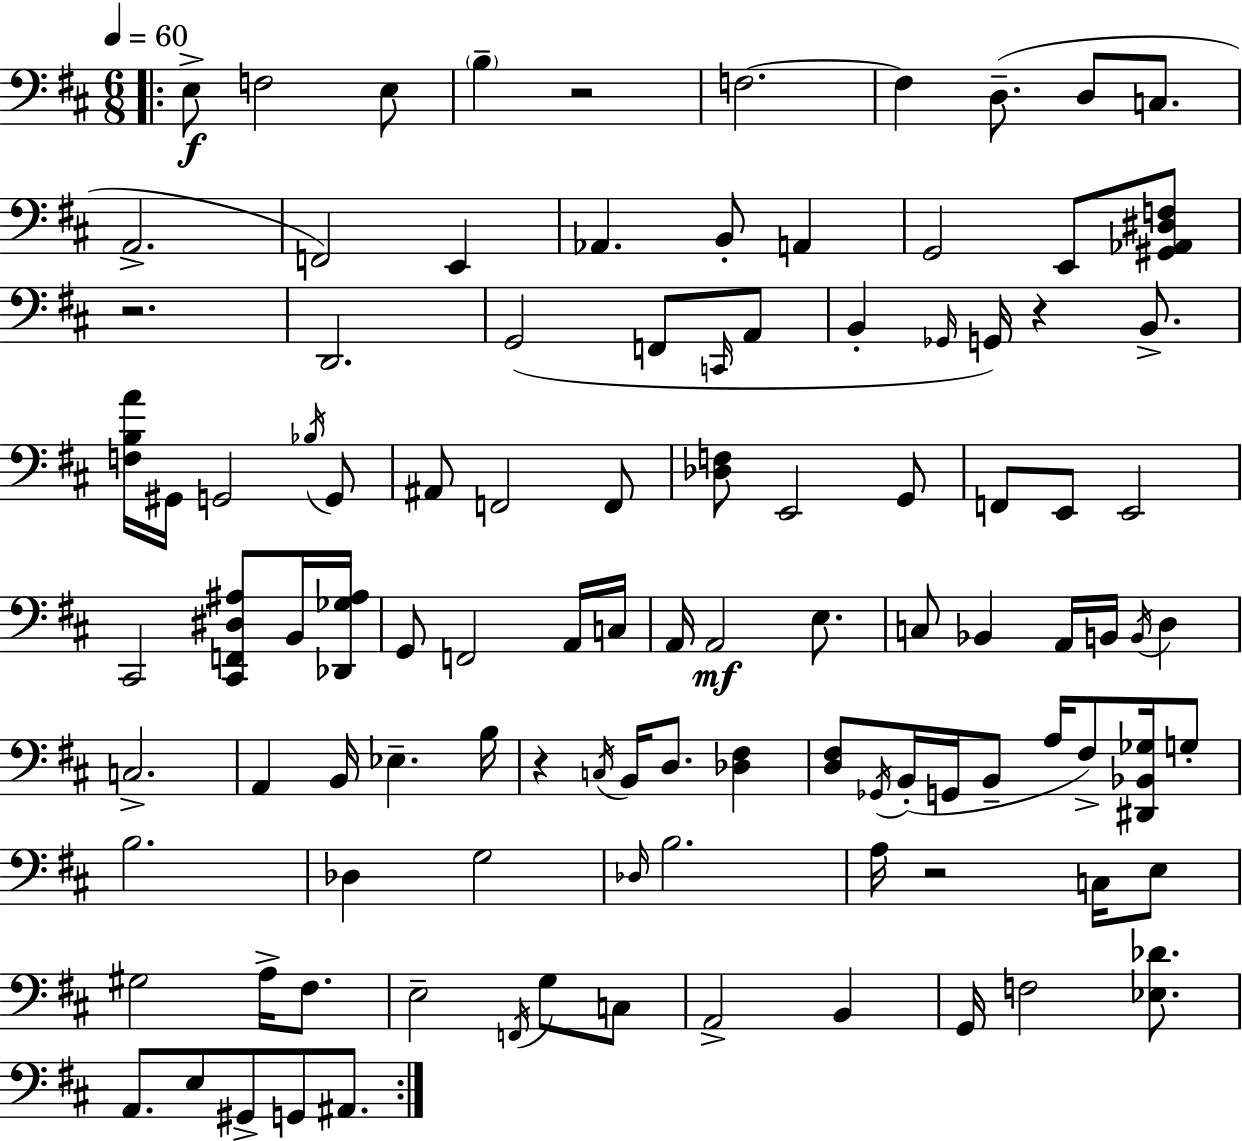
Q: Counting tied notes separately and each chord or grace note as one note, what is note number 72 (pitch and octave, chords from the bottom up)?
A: B2